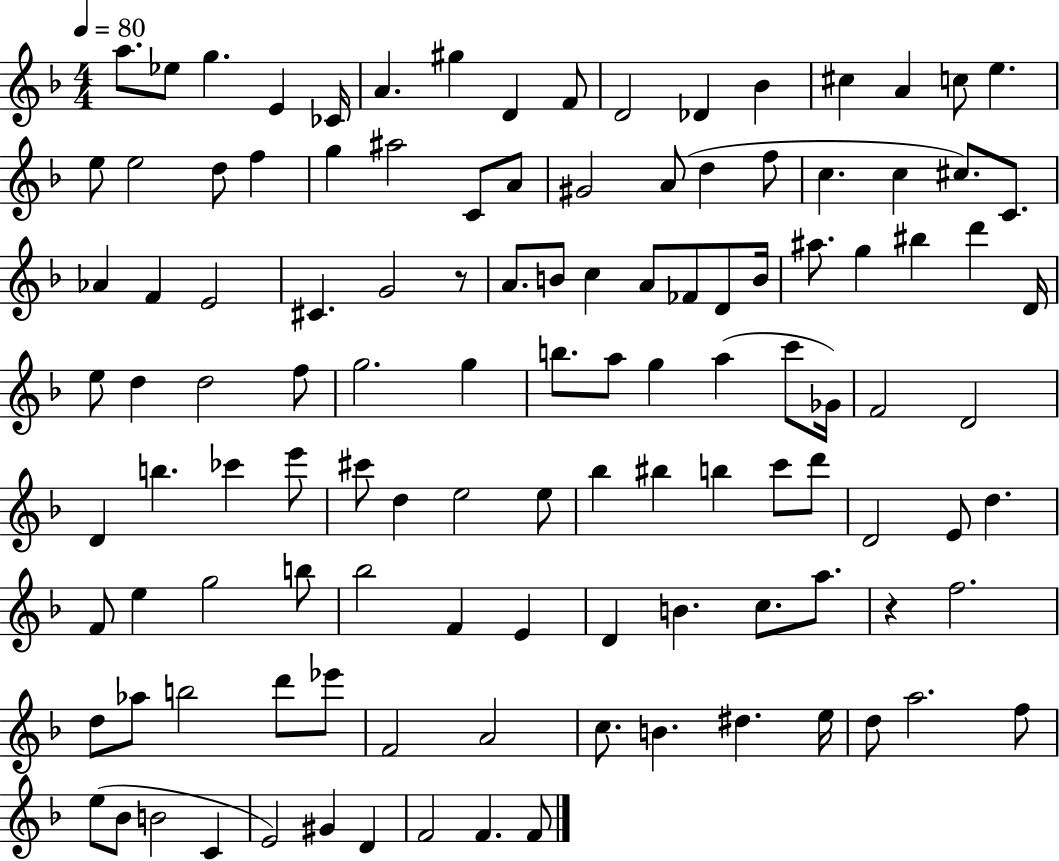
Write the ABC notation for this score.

X:1
T:
M:4/4
L:1/8
Q:1/4=80
K:F
a3/2 _e g3 =E2 _C/2 | A3 ^g2 D2 F | D4 _D2 B2 | ^c2 A2 =c e3 |
e e4 d f2 | g2 ^a4 C =A | ^G4 (A d2 f | c3 c2 ^c3/2) =C3/2 |
_A2 F2 E4 | ^C3 G4 z | A3/2 =B c2 A _F D =B/2 | ^a3/2 g2 ^b2 d'2 D/2 |
e d2 d4 f | g6 g2 | =b3/2 a g2 (a2 c' _G/2) | F4 D4 |
D2 =b3 _c'2 e' | ^c' d2 e4 e | b2 ^b2 =b2 c' d' | D4 E d3 |
F e2 g4 =b | b4 F2 E2 | D2 =B3 c3/2 a3/2 | z2 f6 |
d _a =b4 d' _e' | F4 A4 | c3/2 =B3 ^d3 e/2 | d a6 f |
(e B =B4 C2 | E4) ^G2 D2 | F4 F3 F |]